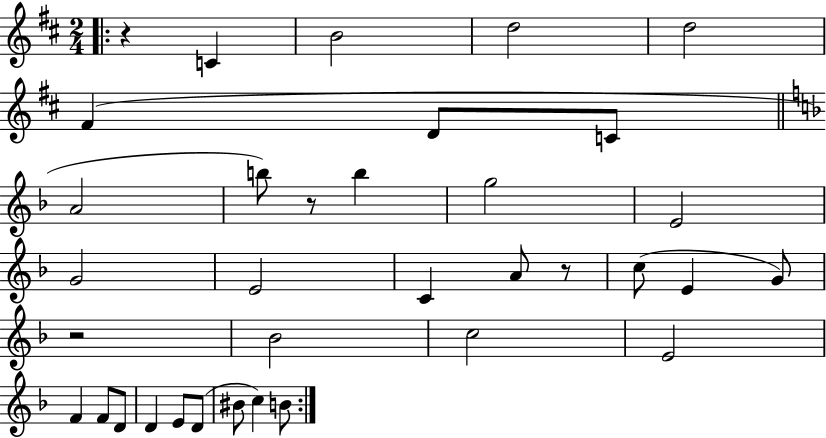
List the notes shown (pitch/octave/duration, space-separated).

R/q C4/q B4/h D5/h D5/h F#4/q D4/e C4/e A4/h B5/e R/e B5/q G5/h E4/h G4/h E4/h C4/q A4/e R/e C5/e E4/q G4/e R/h Bb4/h C5/h E4/h F4/q F4/e D4/e D4/q E4/e D4/e B#4/e C5/q B4/e